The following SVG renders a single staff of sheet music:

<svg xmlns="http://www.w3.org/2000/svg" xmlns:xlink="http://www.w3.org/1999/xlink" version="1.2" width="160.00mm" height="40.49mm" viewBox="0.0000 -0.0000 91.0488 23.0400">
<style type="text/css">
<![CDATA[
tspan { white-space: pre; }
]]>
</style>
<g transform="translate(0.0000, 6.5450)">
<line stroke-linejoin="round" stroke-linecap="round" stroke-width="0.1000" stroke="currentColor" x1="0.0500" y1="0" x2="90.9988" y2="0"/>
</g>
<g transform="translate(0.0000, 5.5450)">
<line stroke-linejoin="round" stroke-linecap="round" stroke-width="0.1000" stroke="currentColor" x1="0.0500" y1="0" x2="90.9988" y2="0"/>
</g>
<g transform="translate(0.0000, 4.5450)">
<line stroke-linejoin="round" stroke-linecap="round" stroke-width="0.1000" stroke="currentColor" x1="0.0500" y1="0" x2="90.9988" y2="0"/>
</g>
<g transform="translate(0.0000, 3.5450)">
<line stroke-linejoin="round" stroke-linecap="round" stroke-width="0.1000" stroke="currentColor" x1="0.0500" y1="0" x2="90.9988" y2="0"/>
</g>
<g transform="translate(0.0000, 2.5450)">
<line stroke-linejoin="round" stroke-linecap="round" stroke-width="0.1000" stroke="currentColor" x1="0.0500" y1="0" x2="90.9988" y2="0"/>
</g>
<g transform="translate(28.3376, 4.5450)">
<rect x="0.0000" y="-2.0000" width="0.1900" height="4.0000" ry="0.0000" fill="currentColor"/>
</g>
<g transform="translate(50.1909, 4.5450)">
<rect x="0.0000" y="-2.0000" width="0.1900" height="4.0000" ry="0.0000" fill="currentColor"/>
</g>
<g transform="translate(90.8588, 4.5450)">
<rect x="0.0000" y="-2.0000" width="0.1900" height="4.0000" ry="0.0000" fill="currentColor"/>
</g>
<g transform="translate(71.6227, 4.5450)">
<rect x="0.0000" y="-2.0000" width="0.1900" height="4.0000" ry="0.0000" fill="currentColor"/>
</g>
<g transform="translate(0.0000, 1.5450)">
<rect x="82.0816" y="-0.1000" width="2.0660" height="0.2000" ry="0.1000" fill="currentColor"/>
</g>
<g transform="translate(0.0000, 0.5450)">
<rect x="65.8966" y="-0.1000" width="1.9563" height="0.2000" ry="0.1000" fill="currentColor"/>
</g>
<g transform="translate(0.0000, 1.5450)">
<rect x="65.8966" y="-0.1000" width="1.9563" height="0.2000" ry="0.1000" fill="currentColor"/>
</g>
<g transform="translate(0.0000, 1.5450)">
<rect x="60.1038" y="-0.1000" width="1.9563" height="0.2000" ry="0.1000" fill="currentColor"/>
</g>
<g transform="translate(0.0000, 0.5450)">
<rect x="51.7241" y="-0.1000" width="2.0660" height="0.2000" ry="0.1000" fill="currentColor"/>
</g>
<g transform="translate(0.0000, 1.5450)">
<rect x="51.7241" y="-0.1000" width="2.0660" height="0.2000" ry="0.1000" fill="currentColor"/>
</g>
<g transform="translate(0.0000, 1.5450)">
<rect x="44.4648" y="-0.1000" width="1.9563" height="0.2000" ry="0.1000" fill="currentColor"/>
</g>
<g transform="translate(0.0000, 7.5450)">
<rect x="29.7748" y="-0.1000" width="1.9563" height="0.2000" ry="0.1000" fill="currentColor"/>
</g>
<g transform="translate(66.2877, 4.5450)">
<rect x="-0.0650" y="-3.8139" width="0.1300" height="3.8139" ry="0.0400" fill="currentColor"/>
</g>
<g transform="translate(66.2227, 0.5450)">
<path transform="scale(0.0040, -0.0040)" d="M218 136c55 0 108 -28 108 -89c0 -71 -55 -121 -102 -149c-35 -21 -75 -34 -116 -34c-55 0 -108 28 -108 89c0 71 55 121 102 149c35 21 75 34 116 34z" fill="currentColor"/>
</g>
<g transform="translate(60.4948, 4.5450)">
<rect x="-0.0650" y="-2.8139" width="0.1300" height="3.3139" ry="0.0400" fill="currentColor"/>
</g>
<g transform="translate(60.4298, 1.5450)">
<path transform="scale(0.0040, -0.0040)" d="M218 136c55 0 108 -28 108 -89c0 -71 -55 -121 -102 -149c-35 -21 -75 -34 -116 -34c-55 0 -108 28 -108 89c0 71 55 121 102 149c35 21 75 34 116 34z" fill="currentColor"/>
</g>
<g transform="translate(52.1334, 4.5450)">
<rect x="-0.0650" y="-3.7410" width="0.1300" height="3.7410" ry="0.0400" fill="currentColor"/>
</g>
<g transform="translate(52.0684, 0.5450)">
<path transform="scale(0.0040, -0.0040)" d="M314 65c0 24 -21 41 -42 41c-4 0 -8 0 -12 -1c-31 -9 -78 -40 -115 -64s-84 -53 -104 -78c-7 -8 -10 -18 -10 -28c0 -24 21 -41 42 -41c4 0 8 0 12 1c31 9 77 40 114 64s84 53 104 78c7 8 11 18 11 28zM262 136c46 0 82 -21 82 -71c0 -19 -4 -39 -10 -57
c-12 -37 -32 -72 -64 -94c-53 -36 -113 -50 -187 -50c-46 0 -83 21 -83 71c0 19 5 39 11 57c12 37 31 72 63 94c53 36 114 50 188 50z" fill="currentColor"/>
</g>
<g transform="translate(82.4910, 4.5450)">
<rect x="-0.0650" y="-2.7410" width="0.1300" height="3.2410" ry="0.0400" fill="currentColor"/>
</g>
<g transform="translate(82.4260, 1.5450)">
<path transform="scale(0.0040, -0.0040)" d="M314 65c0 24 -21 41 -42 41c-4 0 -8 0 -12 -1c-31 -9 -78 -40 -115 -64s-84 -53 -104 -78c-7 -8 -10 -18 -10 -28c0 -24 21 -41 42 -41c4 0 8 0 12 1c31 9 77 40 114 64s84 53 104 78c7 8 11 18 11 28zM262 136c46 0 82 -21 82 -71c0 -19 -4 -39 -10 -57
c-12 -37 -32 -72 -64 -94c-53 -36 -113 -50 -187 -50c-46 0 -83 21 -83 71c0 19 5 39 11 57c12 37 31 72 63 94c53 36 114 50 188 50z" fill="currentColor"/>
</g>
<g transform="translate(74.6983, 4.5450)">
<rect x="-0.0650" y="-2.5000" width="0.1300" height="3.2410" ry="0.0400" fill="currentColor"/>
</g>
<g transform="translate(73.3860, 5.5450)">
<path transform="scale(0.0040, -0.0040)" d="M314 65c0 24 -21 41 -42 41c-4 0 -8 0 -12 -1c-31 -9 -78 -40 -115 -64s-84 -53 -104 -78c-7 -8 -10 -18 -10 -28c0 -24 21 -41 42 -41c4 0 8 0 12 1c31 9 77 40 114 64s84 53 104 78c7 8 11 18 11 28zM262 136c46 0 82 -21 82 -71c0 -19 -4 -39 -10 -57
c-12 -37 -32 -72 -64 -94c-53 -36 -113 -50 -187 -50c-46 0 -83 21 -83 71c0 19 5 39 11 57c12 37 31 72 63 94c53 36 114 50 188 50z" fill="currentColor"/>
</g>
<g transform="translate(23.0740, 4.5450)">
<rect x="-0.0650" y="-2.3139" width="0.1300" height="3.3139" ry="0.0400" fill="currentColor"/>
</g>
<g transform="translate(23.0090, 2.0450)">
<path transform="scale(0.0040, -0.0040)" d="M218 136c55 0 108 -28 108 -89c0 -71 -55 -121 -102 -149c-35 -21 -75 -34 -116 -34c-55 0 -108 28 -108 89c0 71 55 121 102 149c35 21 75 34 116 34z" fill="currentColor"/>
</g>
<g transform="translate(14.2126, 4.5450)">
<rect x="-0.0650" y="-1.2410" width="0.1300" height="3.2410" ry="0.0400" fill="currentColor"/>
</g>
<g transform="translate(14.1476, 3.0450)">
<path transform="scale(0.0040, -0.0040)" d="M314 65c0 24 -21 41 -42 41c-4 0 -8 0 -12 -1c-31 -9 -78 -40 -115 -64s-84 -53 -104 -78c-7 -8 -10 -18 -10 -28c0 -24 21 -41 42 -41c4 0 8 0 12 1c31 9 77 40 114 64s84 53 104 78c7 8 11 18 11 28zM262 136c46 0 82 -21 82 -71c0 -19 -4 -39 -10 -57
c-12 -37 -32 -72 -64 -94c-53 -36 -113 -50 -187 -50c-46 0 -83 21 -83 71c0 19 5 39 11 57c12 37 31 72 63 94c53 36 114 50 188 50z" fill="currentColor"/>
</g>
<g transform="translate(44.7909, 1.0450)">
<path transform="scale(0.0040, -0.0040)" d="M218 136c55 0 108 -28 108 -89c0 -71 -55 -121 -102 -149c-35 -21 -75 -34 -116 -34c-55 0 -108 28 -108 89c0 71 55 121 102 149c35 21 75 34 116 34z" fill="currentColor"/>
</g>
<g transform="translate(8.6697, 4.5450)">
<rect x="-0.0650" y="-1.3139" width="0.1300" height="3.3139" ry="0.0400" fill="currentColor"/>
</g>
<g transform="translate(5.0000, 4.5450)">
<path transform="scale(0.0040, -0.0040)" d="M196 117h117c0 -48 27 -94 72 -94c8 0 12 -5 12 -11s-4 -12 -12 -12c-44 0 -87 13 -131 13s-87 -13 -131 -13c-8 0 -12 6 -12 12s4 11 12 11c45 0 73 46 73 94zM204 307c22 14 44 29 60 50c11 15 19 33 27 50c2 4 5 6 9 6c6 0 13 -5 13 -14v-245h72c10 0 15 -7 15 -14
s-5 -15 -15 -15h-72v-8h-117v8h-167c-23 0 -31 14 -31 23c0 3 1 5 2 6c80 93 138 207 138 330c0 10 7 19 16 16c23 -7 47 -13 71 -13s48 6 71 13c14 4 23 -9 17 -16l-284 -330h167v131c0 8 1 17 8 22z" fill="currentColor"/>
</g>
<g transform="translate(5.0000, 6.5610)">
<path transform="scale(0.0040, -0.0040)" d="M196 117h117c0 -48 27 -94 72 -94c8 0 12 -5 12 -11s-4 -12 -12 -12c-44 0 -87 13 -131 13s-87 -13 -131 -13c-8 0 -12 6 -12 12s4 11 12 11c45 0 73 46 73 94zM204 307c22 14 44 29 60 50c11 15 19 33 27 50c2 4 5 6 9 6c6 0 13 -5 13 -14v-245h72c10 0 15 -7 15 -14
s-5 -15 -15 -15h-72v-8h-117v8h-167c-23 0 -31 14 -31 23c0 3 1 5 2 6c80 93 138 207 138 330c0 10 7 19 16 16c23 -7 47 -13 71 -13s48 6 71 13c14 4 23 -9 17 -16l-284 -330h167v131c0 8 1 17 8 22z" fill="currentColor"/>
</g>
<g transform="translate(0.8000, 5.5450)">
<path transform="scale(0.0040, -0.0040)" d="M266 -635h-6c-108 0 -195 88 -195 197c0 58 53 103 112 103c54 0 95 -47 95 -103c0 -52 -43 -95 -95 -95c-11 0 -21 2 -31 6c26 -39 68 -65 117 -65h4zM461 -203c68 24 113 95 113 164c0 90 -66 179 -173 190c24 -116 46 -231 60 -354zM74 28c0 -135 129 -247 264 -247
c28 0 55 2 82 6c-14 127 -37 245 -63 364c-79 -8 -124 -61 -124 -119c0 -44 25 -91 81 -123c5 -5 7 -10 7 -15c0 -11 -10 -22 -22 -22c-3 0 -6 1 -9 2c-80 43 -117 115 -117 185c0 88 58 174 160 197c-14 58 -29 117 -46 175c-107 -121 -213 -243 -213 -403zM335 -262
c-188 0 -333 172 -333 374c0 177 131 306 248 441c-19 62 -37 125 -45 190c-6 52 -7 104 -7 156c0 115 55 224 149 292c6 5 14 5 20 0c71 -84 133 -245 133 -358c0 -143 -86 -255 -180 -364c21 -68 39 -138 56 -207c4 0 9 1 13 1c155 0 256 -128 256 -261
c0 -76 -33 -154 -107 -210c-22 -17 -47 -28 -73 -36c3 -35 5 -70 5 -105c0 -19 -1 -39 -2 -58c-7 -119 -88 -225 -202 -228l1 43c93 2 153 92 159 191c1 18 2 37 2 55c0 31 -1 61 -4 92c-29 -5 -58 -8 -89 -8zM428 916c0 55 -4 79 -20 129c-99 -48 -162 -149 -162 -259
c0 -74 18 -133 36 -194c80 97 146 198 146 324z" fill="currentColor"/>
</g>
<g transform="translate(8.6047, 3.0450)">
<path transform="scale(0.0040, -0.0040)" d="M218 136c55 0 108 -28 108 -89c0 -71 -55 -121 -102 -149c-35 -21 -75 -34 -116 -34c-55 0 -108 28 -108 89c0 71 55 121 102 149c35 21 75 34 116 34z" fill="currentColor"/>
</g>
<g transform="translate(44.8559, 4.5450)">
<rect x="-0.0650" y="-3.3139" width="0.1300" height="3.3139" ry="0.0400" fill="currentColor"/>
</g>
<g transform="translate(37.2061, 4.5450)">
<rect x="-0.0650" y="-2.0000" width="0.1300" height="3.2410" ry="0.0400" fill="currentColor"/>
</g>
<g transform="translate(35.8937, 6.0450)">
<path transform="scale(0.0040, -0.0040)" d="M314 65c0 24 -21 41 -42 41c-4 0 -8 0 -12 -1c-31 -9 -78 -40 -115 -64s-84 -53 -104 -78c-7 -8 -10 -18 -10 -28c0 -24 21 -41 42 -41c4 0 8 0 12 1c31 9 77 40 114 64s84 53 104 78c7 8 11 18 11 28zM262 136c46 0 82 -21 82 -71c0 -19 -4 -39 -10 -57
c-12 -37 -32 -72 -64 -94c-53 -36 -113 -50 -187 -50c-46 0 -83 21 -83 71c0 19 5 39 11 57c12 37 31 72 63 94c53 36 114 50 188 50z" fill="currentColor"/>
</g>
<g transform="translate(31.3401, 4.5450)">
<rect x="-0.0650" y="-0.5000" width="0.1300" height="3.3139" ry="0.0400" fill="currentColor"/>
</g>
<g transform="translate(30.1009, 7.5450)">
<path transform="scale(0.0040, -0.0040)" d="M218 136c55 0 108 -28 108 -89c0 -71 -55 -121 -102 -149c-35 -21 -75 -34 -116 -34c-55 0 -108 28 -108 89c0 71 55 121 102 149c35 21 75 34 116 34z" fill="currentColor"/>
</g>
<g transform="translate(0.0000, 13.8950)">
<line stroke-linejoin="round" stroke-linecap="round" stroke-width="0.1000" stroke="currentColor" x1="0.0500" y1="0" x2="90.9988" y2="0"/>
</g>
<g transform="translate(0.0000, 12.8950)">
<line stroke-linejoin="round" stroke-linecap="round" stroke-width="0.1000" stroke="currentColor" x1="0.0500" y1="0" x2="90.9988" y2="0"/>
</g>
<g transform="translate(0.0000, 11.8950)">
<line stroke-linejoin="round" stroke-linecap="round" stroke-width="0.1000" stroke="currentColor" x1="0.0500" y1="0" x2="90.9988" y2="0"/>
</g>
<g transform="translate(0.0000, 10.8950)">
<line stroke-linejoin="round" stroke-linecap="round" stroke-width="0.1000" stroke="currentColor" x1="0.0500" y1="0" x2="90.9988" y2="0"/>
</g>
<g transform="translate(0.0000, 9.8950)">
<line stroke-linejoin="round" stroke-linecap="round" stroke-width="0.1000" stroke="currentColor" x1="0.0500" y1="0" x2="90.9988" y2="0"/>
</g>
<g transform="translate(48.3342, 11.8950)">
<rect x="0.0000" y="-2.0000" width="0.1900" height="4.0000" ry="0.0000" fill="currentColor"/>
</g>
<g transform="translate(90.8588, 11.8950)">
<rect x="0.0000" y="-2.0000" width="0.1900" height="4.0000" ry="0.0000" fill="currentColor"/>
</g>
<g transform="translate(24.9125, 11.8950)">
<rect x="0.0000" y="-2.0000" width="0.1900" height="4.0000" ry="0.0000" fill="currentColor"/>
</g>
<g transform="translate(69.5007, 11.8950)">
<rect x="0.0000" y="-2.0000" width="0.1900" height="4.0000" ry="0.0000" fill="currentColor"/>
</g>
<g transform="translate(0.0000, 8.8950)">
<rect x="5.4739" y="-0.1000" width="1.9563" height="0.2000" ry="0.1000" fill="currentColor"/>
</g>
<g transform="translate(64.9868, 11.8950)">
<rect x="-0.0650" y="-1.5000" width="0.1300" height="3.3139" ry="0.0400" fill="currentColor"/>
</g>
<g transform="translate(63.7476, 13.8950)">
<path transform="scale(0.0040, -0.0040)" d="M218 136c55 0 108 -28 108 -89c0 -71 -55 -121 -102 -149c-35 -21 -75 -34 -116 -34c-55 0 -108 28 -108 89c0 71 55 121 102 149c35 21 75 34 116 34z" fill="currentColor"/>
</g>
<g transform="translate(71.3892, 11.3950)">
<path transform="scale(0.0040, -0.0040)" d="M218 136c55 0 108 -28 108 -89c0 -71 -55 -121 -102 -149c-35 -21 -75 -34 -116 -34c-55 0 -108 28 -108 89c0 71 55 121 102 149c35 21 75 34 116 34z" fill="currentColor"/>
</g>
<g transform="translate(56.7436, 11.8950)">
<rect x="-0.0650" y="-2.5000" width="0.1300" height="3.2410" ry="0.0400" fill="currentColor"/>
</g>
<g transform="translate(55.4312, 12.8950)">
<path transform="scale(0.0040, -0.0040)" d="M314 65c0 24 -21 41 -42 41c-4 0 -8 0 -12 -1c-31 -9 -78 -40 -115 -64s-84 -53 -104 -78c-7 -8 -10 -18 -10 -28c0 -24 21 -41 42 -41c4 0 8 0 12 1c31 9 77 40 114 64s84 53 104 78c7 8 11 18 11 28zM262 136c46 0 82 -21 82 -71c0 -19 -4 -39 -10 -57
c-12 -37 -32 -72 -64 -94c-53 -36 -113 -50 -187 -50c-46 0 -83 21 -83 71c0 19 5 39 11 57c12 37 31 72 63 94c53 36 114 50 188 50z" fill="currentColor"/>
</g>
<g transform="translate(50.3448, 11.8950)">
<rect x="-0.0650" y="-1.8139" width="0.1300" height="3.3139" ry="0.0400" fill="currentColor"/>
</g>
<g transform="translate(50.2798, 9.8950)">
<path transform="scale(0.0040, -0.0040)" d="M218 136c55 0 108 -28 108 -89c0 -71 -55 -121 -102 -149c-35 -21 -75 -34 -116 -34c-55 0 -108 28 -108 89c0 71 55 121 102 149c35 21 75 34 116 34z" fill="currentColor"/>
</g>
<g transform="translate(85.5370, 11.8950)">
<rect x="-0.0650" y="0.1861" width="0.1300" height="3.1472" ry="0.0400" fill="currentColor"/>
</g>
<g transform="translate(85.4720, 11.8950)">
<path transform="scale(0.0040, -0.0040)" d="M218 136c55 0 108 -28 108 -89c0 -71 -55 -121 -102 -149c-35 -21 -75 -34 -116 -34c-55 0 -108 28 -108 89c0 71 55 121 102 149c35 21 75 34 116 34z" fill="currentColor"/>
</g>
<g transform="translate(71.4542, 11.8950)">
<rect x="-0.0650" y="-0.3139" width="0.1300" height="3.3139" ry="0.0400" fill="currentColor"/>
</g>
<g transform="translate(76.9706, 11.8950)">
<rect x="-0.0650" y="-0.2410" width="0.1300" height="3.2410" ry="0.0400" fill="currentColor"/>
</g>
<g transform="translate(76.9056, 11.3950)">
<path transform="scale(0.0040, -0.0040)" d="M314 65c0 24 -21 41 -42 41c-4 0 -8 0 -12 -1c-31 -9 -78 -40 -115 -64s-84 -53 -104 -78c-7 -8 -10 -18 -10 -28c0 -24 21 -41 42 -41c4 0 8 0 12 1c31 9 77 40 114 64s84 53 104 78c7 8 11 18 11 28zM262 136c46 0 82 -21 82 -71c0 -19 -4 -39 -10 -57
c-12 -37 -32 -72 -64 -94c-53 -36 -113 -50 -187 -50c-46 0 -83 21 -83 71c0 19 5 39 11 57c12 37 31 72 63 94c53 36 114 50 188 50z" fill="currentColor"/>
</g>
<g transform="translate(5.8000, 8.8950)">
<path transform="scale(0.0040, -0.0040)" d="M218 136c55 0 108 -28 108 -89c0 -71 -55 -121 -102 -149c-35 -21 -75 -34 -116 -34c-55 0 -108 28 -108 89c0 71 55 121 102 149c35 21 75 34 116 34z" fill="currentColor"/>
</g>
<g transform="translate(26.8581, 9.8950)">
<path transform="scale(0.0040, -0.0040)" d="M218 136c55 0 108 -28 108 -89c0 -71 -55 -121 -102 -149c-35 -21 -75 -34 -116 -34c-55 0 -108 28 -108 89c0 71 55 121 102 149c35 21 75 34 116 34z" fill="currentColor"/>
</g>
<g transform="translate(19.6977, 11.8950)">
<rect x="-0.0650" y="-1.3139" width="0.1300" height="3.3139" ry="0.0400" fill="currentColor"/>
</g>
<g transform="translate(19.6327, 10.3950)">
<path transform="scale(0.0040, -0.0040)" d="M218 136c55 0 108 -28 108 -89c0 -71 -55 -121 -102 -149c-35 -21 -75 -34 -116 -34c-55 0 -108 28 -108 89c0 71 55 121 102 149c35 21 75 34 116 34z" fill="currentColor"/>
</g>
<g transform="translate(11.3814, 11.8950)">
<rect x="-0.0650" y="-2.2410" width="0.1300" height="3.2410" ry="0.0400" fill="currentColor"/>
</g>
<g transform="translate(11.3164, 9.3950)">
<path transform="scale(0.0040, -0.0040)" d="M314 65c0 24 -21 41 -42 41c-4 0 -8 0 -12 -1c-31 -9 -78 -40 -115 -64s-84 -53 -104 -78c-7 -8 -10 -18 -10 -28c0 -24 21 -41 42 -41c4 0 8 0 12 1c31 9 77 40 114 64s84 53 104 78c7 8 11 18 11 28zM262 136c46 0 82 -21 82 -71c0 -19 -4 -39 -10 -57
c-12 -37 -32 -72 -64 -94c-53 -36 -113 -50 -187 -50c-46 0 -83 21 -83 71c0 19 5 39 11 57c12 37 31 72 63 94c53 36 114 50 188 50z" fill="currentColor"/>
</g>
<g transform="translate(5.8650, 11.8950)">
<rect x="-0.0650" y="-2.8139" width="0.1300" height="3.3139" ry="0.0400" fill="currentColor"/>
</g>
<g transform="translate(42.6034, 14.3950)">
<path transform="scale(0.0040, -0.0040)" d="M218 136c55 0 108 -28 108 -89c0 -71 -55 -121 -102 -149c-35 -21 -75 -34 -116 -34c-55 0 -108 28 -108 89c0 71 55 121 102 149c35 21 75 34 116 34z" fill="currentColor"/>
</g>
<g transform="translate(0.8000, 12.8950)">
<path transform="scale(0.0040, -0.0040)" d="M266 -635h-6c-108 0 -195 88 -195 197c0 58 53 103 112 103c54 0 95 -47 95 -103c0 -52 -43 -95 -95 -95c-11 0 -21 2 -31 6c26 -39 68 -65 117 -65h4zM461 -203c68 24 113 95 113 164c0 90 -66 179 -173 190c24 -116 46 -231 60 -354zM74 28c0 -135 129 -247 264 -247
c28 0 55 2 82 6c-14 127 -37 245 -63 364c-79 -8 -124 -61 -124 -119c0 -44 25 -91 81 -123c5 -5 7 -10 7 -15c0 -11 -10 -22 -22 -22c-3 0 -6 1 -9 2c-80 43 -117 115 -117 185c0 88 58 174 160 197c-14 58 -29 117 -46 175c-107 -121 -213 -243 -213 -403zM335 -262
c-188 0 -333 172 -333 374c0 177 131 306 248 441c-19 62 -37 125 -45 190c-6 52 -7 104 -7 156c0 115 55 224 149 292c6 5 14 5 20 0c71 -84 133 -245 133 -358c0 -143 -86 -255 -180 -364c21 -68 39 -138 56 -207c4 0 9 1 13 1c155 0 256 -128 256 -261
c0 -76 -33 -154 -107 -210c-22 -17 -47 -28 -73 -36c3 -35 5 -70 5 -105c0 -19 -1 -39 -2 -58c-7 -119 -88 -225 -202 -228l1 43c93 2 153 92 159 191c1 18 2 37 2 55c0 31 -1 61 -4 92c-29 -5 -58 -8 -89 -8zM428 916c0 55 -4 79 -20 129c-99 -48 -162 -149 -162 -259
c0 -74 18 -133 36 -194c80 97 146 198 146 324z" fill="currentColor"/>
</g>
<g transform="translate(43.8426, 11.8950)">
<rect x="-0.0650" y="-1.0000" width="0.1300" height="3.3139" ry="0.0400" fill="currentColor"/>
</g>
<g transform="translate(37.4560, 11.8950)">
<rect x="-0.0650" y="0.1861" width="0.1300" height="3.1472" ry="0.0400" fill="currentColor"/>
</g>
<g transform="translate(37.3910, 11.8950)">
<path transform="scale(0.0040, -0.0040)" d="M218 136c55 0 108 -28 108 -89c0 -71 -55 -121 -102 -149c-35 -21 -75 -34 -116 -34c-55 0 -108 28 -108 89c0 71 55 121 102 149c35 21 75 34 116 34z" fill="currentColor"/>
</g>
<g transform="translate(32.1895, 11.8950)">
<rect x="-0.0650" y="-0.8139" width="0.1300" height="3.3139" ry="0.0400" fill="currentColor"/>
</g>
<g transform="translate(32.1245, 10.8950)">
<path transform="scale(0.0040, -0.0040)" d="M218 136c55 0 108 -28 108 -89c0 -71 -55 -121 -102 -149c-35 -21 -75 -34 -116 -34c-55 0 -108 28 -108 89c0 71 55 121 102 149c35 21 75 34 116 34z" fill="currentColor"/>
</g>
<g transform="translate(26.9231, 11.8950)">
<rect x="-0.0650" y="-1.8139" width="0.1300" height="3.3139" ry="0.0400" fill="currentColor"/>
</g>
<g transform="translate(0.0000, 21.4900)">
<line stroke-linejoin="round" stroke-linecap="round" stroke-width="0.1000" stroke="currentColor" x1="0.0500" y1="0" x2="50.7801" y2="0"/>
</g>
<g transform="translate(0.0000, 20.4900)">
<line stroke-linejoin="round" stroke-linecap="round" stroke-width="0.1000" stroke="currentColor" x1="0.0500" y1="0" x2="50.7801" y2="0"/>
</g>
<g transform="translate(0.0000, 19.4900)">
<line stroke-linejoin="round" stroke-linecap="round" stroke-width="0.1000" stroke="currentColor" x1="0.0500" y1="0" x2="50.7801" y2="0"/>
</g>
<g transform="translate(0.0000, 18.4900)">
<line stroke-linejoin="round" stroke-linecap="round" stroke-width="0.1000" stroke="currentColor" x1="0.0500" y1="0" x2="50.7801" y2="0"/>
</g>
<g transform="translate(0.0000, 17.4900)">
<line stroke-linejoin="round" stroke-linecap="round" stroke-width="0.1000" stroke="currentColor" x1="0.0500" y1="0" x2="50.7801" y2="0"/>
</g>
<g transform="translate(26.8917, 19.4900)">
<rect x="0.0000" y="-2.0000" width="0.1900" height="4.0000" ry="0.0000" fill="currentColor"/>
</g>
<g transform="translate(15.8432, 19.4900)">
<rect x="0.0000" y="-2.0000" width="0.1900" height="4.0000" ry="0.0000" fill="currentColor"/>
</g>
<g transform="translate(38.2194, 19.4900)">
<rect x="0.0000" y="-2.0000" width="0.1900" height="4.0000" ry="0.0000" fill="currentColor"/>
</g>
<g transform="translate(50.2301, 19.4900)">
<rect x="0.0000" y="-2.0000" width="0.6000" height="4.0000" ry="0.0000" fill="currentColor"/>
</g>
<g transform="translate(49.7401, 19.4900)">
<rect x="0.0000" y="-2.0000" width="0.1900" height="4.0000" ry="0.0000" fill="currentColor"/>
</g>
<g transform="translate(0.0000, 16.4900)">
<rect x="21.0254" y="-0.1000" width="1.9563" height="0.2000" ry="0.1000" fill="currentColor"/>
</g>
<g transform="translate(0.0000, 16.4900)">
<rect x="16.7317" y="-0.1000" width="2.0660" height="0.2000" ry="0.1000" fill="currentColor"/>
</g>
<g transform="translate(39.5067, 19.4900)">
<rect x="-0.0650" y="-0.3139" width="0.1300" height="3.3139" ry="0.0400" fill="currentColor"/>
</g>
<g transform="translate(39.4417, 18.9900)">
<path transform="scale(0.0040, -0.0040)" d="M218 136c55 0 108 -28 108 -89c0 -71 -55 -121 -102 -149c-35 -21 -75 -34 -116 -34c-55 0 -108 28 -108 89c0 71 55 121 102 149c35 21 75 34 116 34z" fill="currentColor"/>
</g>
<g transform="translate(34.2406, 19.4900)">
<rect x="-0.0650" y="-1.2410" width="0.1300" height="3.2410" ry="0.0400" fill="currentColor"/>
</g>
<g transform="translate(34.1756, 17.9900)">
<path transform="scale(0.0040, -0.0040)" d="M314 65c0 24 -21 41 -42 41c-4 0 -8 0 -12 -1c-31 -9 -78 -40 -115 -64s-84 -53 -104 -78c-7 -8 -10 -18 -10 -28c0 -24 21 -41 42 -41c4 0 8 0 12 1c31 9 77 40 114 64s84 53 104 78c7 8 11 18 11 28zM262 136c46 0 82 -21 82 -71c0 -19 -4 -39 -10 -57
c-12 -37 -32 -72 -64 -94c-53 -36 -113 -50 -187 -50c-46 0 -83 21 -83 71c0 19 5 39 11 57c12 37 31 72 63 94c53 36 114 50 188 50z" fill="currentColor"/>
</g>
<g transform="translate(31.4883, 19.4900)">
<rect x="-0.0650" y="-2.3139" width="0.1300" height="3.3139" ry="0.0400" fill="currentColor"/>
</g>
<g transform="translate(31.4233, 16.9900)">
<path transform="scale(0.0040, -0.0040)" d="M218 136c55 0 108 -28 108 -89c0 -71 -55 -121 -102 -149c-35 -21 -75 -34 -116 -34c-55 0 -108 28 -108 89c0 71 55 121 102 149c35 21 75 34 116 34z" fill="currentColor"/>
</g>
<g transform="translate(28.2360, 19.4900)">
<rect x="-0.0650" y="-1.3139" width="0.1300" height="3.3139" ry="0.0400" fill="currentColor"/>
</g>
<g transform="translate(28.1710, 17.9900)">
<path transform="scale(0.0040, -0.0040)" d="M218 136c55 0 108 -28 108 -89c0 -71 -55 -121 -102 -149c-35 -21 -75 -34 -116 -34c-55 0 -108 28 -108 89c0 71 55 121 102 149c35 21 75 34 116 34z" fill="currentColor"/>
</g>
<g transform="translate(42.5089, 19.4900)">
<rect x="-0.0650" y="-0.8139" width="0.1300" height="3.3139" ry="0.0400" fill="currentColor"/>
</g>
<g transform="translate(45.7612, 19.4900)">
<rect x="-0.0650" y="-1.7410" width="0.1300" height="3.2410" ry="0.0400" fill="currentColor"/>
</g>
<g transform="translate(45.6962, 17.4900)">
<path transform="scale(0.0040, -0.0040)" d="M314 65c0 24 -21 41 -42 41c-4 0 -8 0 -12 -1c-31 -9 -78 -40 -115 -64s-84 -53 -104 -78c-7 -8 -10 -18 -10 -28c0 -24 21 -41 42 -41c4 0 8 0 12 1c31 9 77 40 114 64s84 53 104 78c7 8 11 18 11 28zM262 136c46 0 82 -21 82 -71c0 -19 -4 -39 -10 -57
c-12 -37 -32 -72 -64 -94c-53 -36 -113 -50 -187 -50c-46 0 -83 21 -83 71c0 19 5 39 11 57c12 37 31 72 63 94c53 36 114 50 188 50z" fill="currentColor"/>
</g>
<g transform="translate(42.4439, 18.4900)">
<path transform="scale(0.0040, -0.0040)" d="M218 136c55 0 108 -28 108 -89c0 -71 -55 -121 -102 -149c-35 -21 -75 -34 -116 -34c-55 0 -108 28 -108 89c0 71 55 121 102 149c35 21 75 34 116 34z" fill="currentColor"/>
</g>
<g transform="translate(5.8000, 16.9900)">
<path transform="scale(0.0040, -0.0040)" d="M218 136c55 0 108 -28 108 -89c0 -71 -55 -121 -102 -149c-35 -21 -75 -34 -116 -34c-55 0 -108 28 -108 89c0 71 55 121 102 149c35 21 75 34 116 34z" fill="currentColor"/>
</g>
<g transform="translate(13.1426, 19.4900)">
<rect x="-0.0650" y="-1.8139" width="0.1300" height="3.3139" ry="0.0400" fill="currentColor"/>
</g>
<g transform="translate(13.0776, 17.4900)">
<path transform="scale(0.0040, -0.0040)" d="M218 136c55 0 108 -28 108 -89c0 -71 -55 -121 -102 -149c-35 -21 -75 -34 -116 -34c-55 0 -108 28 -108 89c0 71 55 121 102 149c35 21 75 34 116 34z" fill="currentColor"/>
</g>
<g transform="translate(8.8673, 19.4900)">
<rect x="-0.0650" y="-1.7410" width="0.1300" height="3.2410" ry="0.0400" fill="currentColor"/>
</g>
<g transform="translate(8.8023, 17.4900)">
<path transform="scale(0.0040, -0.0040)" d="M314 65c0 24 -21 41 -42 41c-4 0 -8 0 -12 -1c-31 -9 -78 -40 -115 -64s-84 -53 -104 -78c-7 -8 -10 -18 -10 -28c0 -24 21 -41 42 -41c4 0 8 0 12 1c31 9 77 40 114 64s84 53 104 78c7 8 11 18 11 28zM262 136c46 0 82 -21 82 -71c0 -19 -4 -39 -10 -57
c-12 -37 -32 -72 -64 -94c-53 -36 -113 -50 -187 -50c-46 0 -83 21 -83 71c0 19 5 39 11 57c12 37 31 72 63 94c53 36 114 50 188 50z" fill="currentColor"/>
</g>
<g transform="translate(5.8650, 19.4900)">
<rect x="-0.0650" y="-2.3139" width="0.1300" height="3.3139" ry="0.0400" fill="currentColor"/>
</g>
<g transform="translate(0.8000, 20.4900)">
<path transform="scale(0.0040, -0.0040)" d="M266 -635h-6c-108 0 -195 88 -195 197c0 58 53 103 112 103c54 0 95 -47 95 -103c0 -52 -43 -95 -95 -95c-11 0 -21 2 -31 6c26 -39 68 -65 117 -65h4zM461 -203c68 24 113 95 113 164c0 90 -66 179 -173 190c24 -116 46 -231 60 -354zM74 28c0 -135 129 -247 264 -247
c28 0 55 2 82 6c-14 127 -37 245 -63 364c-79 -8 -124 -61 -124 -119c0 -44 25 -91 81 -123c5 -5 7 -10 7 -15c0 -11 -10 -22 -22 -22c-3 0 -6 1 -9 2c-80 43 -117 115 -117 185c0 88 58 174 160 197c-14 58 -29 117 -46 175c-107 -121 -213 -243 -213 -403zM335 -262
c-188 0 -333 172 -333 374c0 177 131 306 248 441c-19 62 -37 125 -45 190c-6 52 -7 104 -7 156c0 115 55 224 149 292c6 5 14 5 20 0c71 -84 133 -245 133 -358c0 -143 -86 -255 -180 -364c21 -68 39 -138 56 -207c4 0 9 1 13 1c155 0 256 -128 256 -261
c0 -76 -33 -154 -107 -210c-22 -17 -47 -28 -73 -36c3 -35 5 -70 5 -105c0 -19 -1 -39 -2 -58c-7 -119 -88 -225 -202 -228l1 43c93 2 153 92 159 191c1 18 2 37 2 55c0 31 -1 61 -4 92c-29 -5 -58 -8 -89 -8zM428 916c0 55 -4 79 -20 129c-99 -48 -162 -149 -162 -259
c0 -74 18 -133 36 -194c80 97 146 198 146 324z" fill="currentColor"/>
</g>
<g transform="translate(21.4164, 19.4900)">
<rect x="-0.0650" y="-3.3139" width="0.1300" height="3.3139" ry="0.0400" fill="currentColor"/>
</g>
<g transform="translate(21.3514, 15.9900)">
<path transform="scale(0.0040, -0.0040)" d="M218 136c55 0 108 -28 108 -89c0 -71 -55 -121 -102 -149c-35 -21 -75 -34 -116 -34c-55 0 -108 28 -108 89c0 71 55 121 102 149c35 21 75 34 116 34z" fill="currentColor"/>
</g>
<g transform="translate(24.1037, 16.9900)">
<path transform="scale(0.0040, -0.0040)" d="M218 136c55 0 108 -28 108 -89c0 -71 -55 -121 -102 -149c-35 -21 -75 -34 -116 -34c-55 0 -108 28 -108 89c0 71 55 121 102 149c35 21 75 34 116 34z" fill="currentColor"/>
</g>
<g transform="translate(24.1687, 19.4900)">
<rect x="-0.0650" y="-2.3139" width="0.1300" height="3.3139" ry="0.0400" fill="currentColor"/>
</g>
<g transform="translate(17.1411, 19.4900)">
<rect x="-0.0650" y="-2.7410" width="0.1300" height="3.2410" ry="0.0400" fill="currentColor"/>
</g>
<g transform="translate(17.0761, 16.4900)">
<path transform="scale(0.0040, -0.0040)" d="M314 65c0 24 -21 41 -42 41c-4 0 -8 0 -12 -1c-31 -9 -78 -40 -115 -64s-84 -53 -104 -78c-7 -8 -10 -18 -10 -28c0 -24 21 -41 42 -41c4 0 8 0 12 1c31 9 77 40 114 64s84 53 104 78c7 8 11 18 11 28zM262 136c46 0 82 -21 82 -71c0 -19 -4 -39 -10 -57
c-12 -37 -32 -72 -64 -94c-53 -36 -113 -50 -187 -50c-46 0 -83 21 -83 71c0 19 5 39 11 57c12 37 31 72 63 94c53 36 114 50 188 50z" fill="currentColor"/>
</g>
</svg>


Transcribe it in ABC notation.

X:1
T:
M:4/4
L:1/8
K:C
e2 e4 g2 | C2 F4 b2 | c'4 a2 c'2 | G4 a4 |
a2 g4 e2 | f2 d2 B2 D2 | f2 G4 E2 | c2 c4 B2 |
g2 f4 f2 | a4 b2 g2 | e2 g2 e4 | c2 d2 f4 |]